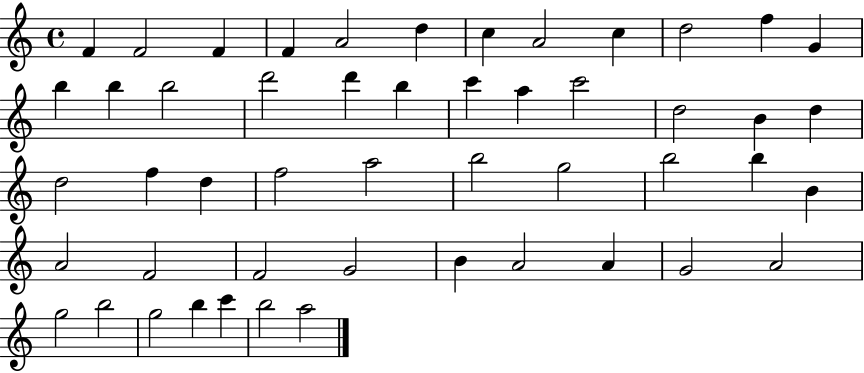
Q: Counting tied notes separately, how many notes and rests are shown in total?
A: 50